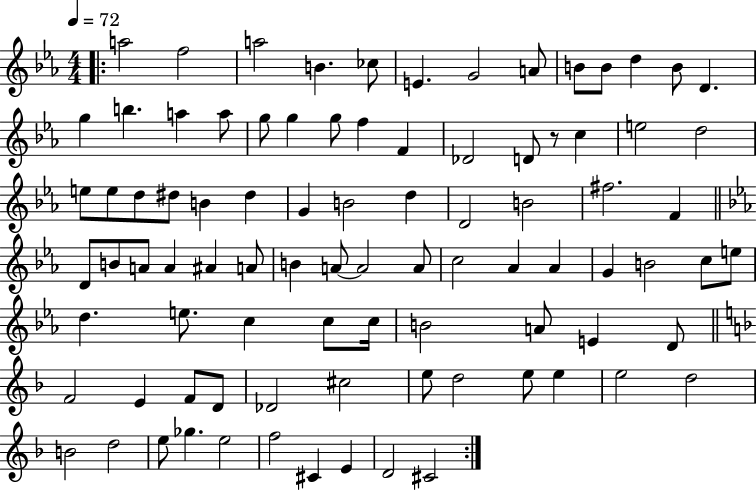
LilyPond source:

{
  \clef treble
  \numericTimeSignature
  \time 4/4
  \key ees \major
  \tempo 4 = 72
  \repeat volta 2 { \bar ".|:" a''2 f''2 | a''2 b'4. ces''8 | e'4. g'2 a'8 | b'8 b'8 d''4 b'8 d'4. | \break g''4 b''4. a''4 a''8 | g''8 g''4 g''8 f''4 f'4 | des'2 d'8 r8 c''4 | e''2 d''2 | \break e''8 e''8 d''8 dis''8 b'4 dis''4 | g'4 b'2 d''4 | d'2 b'2 | fis''2. f'4 | \break \bar "||" \break \key ees \major d'8 b'8 a'8 a'4 ais'4 a'8 | b'4 a'8~ a'2 a'8 | c''2 aes'4 aes'4 | g'4 b'2 c''8 e''8 | \break d''4. e''8. c''4 c''8 c''16 | b'2 a'8 e'4 d'8 | \bar "||" \break \key d \minor f'2 e'4 f'8 d'8 | des'2 cis''2 | e''8 d''2 e''8 e''4 | e''2 d''2 | \break b'2 d''2 | e''8 ges''4. e''2 | f''2 cis'4 e'4 | d'2 cis'2 | \break }
}